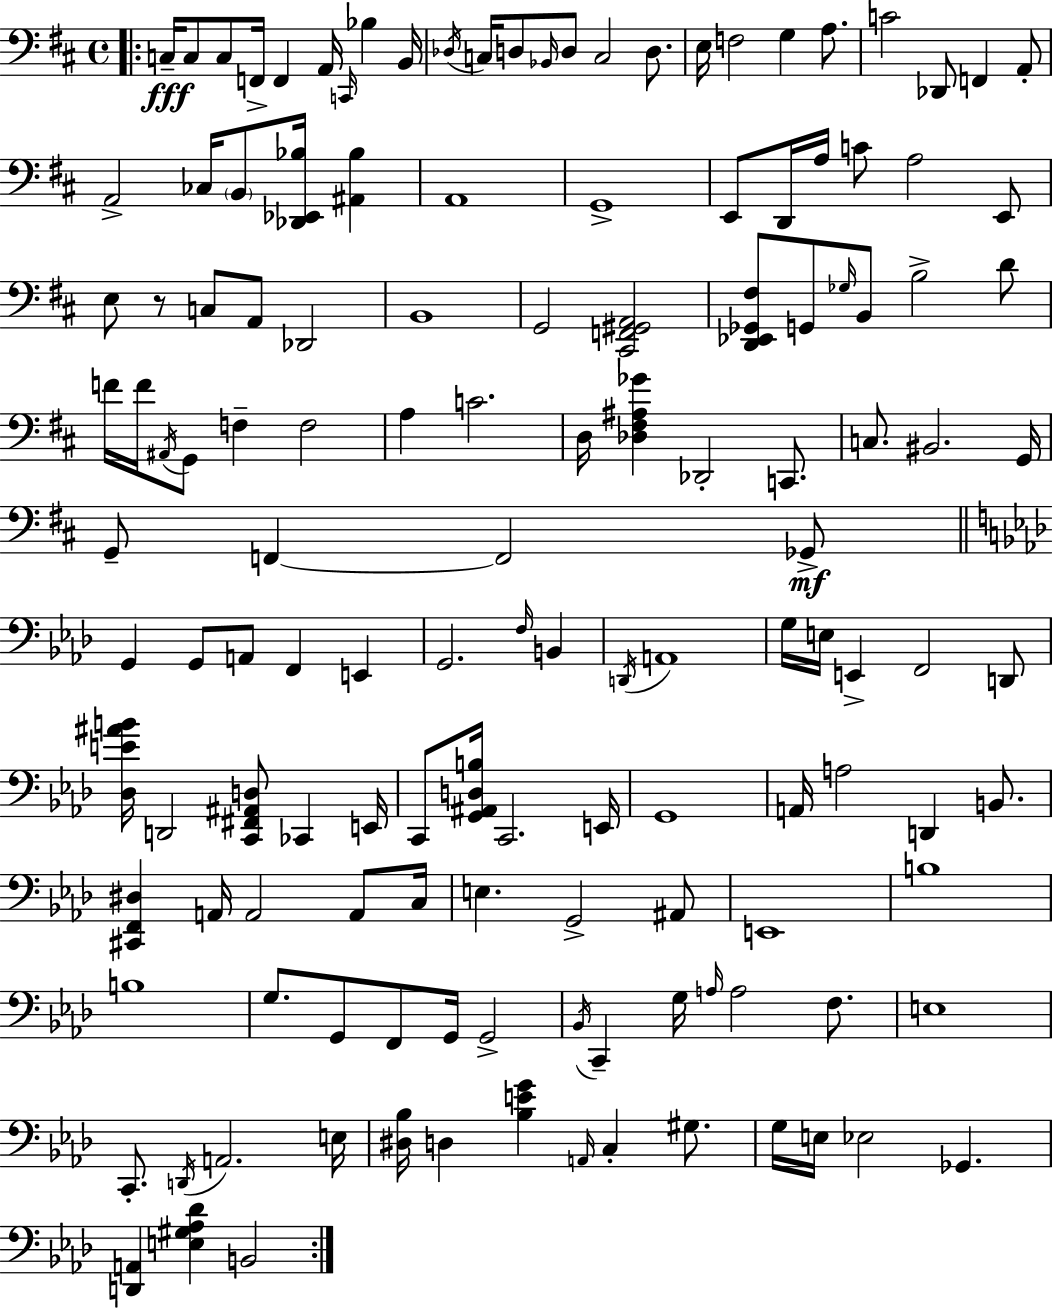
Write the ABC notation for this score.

X:1
T:
M:C
L:1/8
K:D clef=bass
|: !fff!!tenuto!=C,/2 =C, =C, !accent!=F,,/2 =F,,2 A,,/2 {=C,,/2} _B,2 =B,,/2 | {/_D,/2} =C,/2 =D, {_B,,/2} =D, =C,4 =D,3/2 | E,/2 =F,4 G,2 A,3/2 | =C4 _D,, =F,,2 .A,, |
!accent!A,,4 _C,/2 B,, [_D,,_E,,_B,]/2 [^A,,_B,]2 | A,,8 | !accent!G,,8 | E,, D,,/2 A,/2 =C A,4 E,, |
E, z =C, A,, _D,,4 | B,,8 | G,,4 [C,,=F,,^G,,A,,]4 | [D,,_E,,_G,,F,] =G,, {_G,/2} B,, !accent!B,4 D |
=F/2 =F/2 {/^A,,/2} G,, !tenuto!=F,2 =F,4 | A,2 =C6 | D,/2 [_D,F,^A,_G]2 ._D,,4 =C,,3/2 | =C,3/2 ^B,,6 G,,/2 |
!tenuto!G,, =F,,2- =F,,4 !mf!!accent!_G,, ||
K:Ab clef=bass
G,,2 G,, =A,, F,,2 =E,,2 | G,,6 {F,/2} =B,,2 | {/=D,,/2} =A,,8 | G,/2 =E,/2 !accent!=E,,2 F,,4 =D,, |
[D,=E^A=B]/2 =D,,4 [C,,^F,,^A,,=D,] _C,,2 =E,,/2 | C,, [G,,^A,,=D,=B,]/2 C,,6 =E,,/2 | G,,8 | =A,,/2 =A,4 =D,,2 =B,,3/2 |
[^C,,F,,^D,]2 =A,,/2 =A,,4 =A,, =C,/2 | =E,3 !accent!G,,4 ^A,, | =E,,8 | =B,8 |
=B,8 | G,3/2 G,, F,, G,,/2 !accent!G,,4 | {/B,,/2} !tenuto!C,,2 G,/2 {=A,/2} =A,4 F,3/2 | =E,8 |
.C,,3/2 {/=D,,/2} =A,,6 =E,/2 | [^D,B,]/2 =D,2 [B,=EG]2 {=A,,/2} .C,2 ^G,3/2 | G,/2 =E,/2 _E,4 _G,,3 | [=D,,=A,,]2 [=E,^G,_A,_D]2 =B,,4 :|